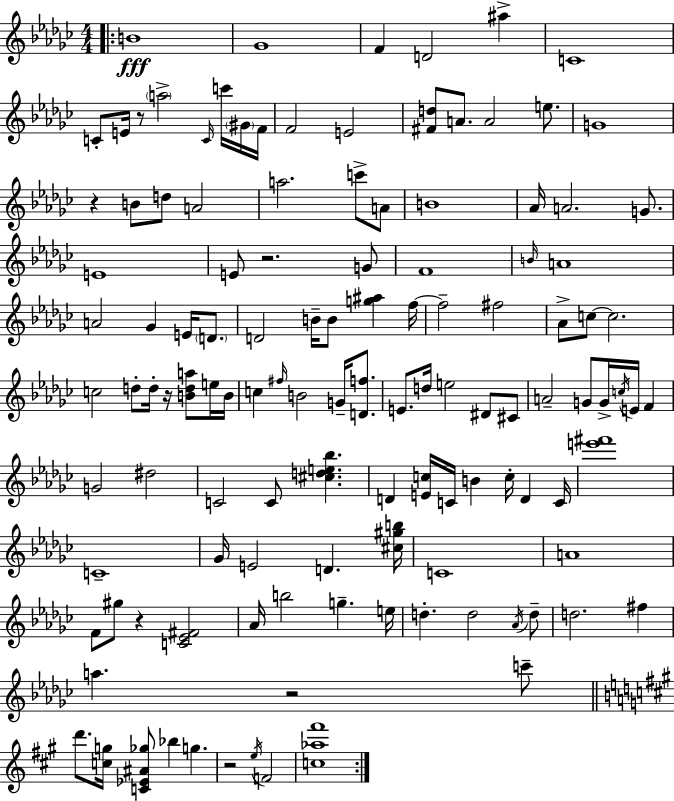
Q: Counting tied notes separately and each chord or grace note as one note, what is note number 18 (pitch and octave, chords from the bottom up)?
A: A4